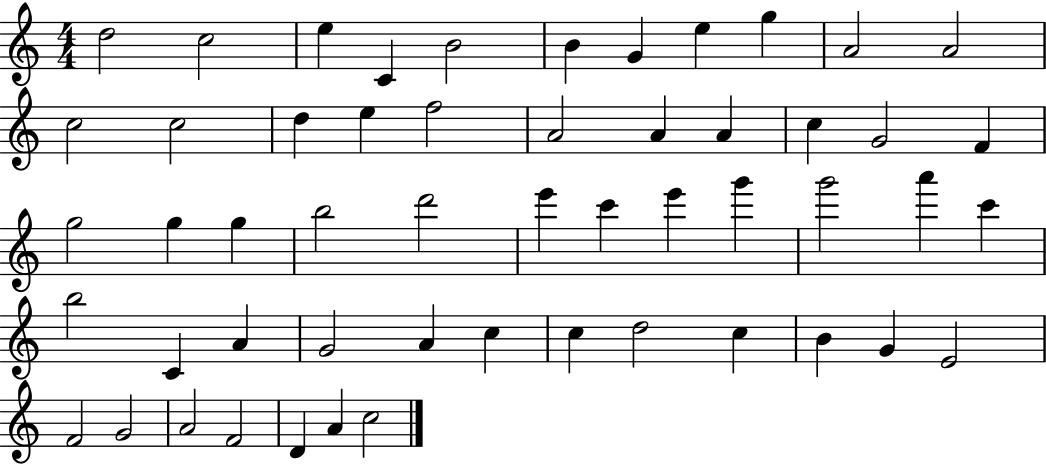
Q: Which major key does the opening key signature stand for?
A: C major